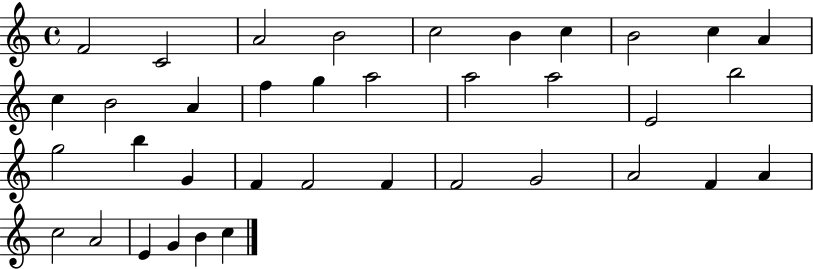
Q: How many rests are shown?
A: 0